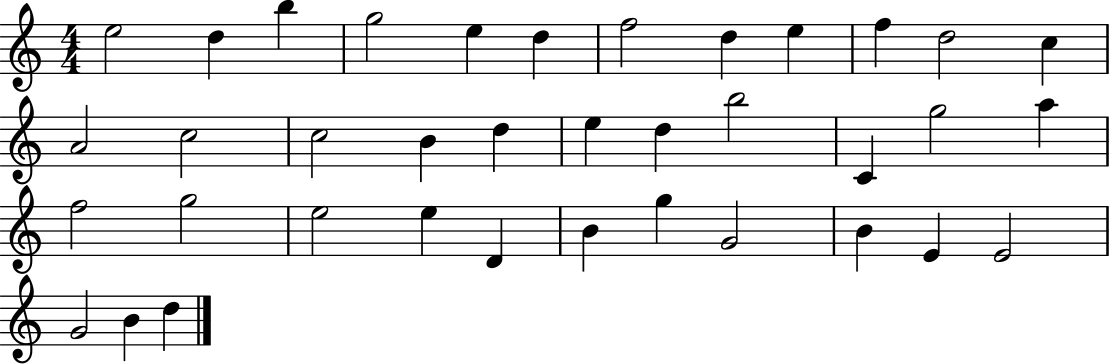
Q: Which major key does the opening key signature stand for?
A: C major